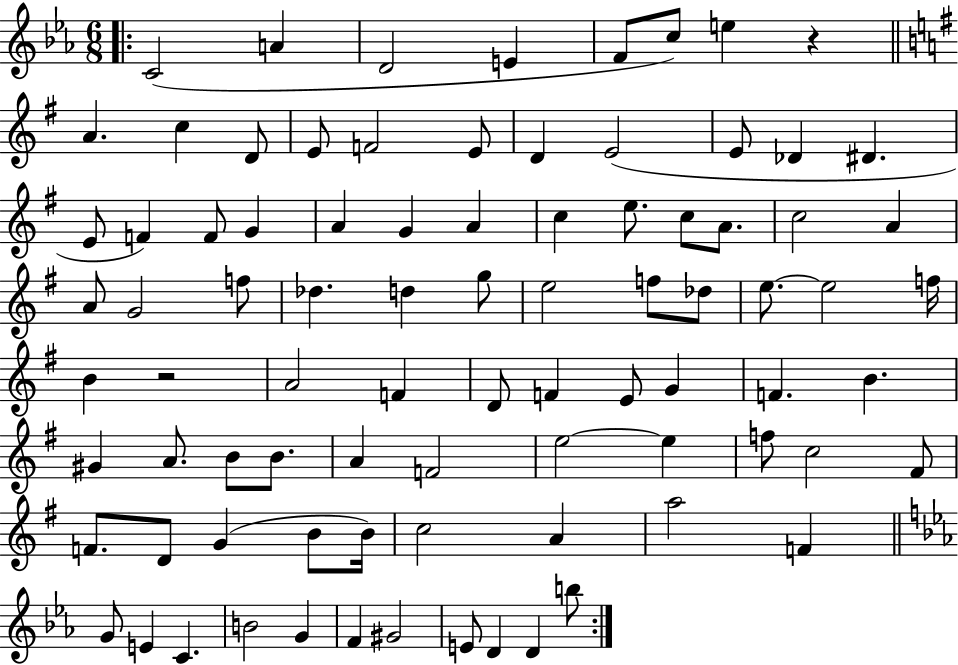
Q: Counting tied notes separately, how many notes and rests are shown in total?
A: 85